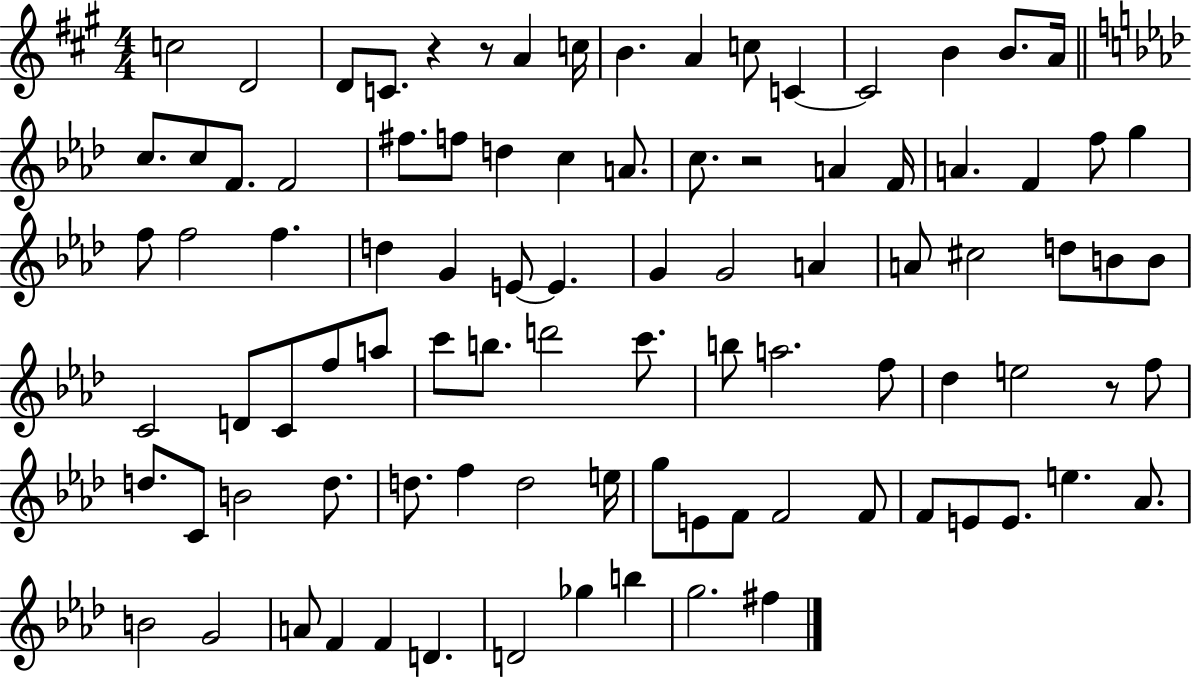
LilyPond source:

{
  \clef treble
  \numericTimeSignature
  \time 4/4
  \key a \major
  c''2 d'2 | d'8 c'8. r4 r8 a'4 c''16 | b'4. a'4 c''8 c'4~ | c'2 b'4 b'8. a'16 | \break \bar "||" \break \key f \minor c''8. c''8 f'8. f'2 | fis''8. f''8 d''4 c''4 a'8. | c''8. r2 a'4 f'16 | a'4. f'4 f''8 g''4 | \break f''8 f''2 f''4. | d''4 g'4 e'8~ e'4. | g'4 g'2 a'4 | a'8 cis''2 d''8 b'8 b'8 | \break c'2 d'8 c'8 f''8 a''8 | c'''8 b''8. d'''2 c'''8. | b''8 a''2. f''8 | des''4 e''2 r8 f''8 | \break d''8. c'8 b'2 d''8. | d''8. f''4 d''2 e''16 | g''8 e'8 f'8 f'2 f'8 | f'8 e'8 e'8. e''4. aes'8. | \break b'2 g'2 | a'8 f'4 f'4 d'4. | d'2 ges''4 b''4 | g''2. fis''4 | \break \bar "|."
}